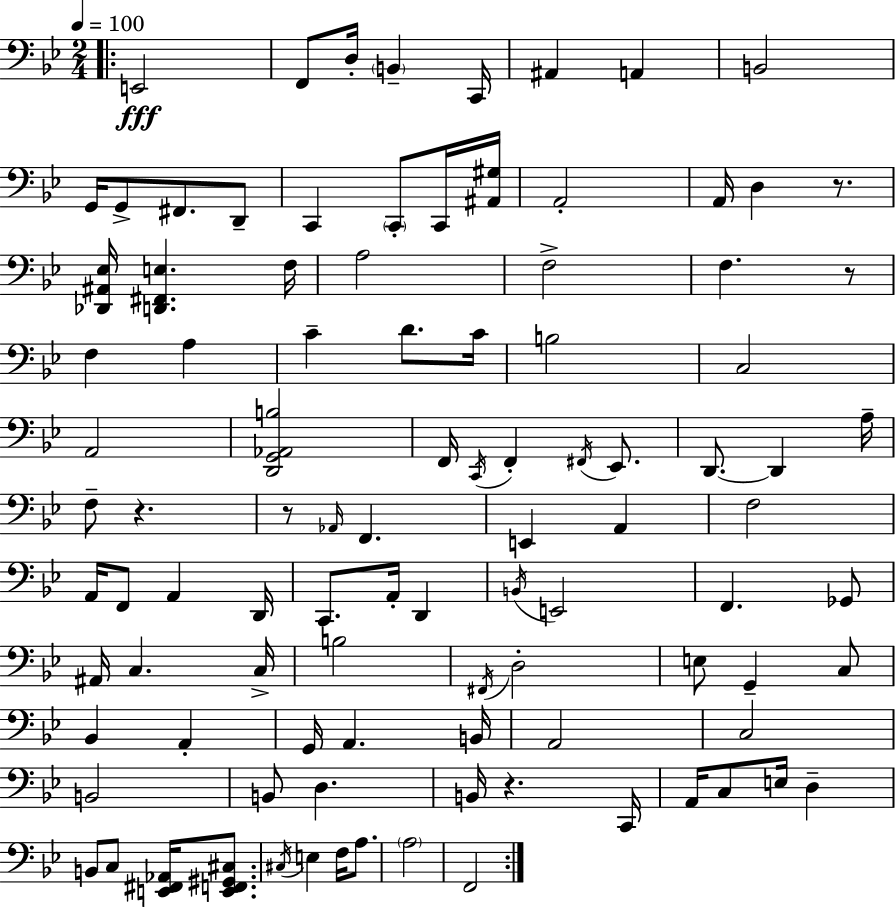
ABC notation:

X:1
T:
M:2/4
L:1/8
Q:1/4=100
K:Gm clef=bass
|: !fff!=E,,4 | F,, .D,/2 !tenuto!=B,,2 C,,/2 | ^A,,2 =A,,2 | =B,,4 |
G,,/2 !accent!G,, ^F,,3/2 !tenuto!D,, | C,,2 .C,, C,,/2 [^A,,^G,]/2 | .A,,4 | A,,/2 D,2 z3/2 |
[_D,,^A,,E,]/2 [=D,,^F,,=E,]3 =F,/2 | A,4 | !accent!F,4 | F,3 z |
F,2 A,2 | !tenuto!C2 D3/2 C/2 | =B,4 | C,4 |
A,,4 | [D,,G,,_A,,=B,]4 | F,,/2 {/C,,/2} .F,,2 {/^F,,/2} E,,3/2 | D,,3/2- D,,2 !tenuto!A,/2 |
!tenuto!F, z3 | z {_A,,/2} F,,3 | =E,,2 A,,2 | F,4 |
A,,/2 F,, A,,2 D,,/2 | C,,3/2 .A,,/2 D,,2 | {/=B,,/2} =E,,4 | F,,3 _G,, |
^A,,/2 C,3 !accent!C,/2 | =B,4 | {/^F,,/2} .D,4 | =E, !tenuto!G,,2 C, |
B,,2 .A,,2 | G,,/2 A,,3 =B,,/2 | A,,4 | C,4 |
=B,,4 | =B,, D,3 | =B,,/2 z3 C,,/2 | A,,/2 C, =E,/2 !tenuto!D,2 |
=B,, C, [=E,,^F,,_A,,]/2 [=E,,=F,,^G,,^C,]3/2 | {/^C,/2} =E,2 F,/2 A,3/2 | A,4 | F,,4 :|